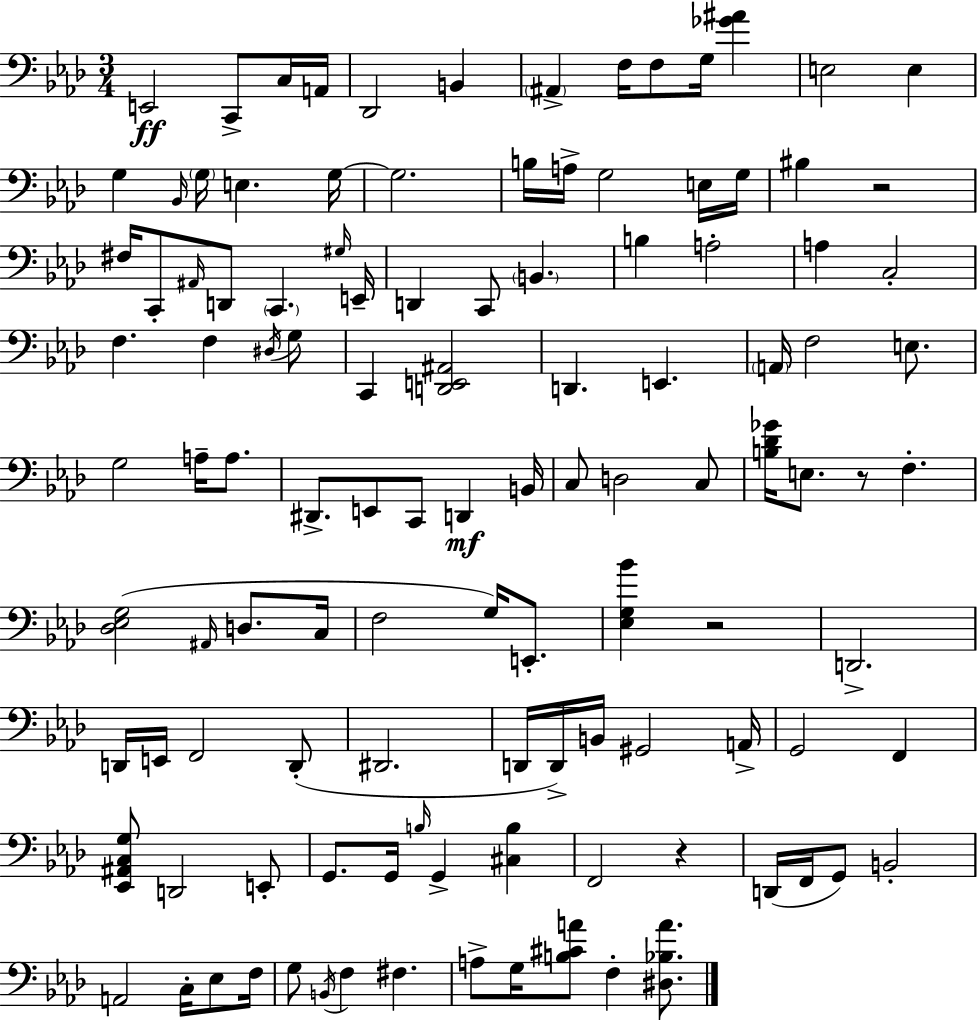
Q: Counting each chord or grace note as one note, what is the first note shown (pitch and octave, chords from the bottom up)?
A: E2